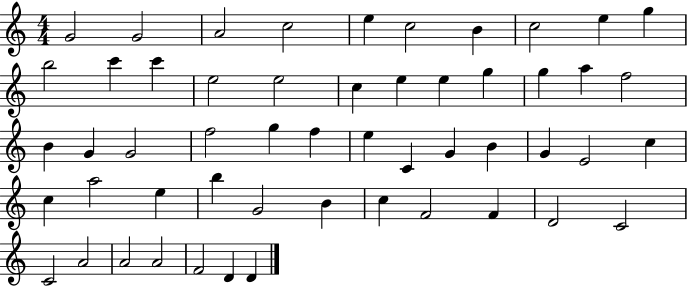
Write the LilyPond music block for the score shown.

{
  \clef treble
  \numericTimeSignature
  \time 4/4
  \key c \major
  g'2 g'2 | a'2 c''2 | e''4 c''2 b'4 | c''2 e''4 g''4 | \break b''2 c'''4 c'''4 | e''2 e''2 | c''4 e''4 e''4 g''4 | g''4 a''4 f''2 | \break b'4 g'4 g'2 | f''2 g''4 f''4 | e''4 c'4 g'4 b'4 | g'4 e'2 c''4 | \break c''4 a''2 e''4 | b''4 g'2 b'4 | c''4 f'2 f'4 | d'2 c'2 | \break c'2 a'2 | a'2 a'2 | f'2 d'4 d'4 | \bar "|."
}